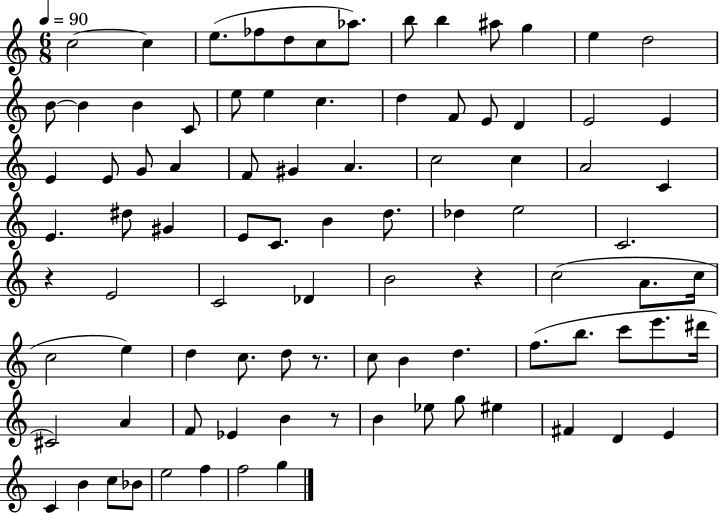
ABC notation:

X:1
T:
M:6/8
L:1/8
Q:1/4=90
K:C
c4- c2 | (e3/2 _f d c _a3/2) | b b2 ^a g2 | e2 d4 |
B- B2 B2 C | e e2 c3 | d2 F E D2 | E4 E2 |
E2 E G A2 | F ^G2 A3 | c4 c2 | A4 C2 |
E3 ^d ^G2 | E C3/2 B2 d3/2 | _d2 e4 | C6 |
z2 E4 | C4 _D2 | B4 z2 | (c4 A3/2 c/2 |
c4 e2) | d2 c3/2 d z3/2 | c B2 d3 | (f3/2 b3/2 c' e'3/2 ^d'/2 |
^C4) A2 | F _E2 B2 z | B2 _e g ^e2 | ^F2 D2 E2 |
C2 B2 c _B | e4 f2 | f4 g2 |]